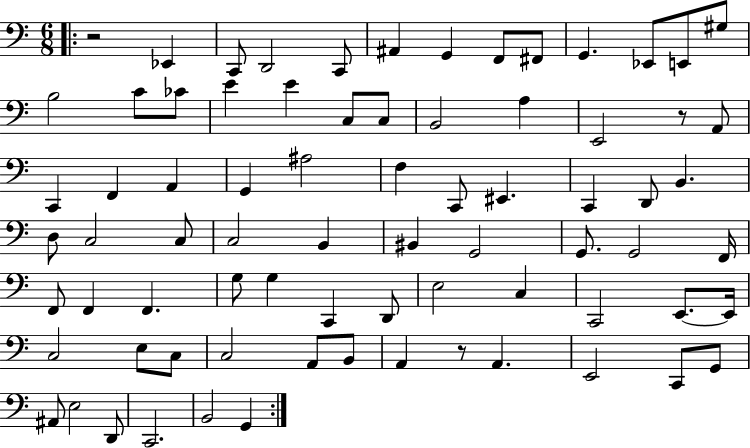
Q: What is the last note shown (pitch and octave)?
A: G2